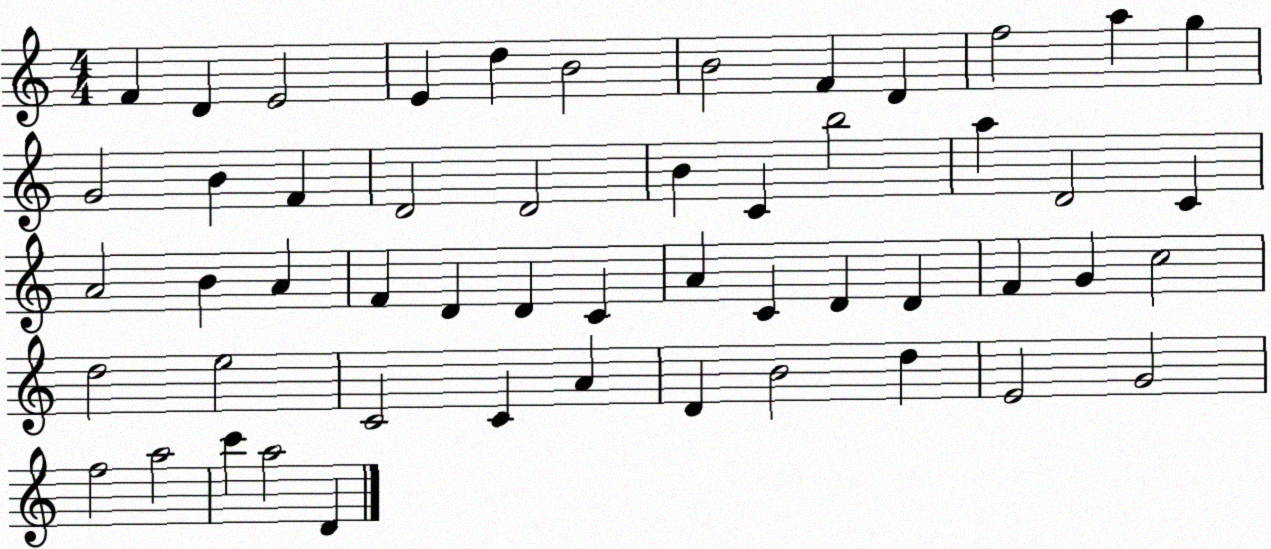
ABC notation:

X:1
T:
M:4/4
L:1/8
K:C
F2 D2 E4 | E2 d2 B4 | B4 F2 D2 | f4 a2 g2 |
G4 B2 F2 | D4 D4 | B2 C2 b4 | a2 D4 C2 |
A4 B2 A2 | F2 D2 D2 C2 | A2 C2 D2 D2 | F2 G2 c4 |
d4 e4 | C4 C2 A2 | D2 B4 d2 | E4 G4 |
f4 a4 | c'2 a4 D2 |]